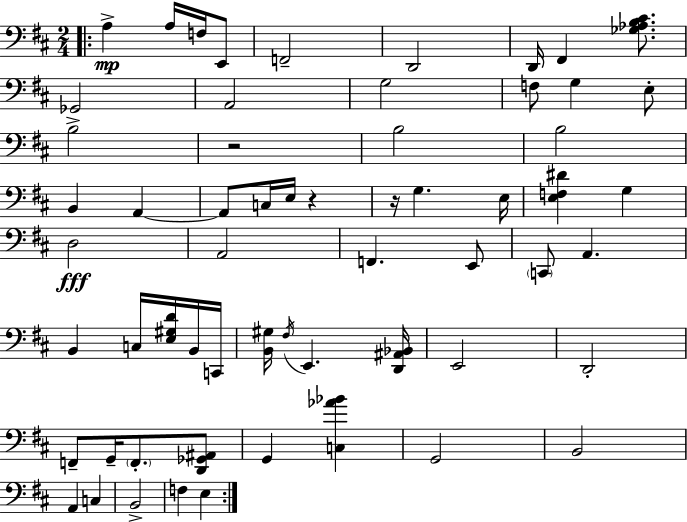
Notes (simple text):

A3/q A3/s F3/s E2/e F2/h D2/h D2/s F#2/q [Gb3,Ab3,B3,C#4]/e. Gb2/h A2/h G3/h F3/e G3/q E3/e B3/h R/h B3/h B3/h B2/q A2/q A2/e C3/s E3/s R/q R/s G3/q. E3/s [E3,F3,D#4]/q G3/q D3/h A2/h F2/q. E2/e C2/e A2/q. B2/q C3/s [E3,G#3,D4]/s B2/s C2/s [B2,G#3]/s {F#3/s} E2/q. [D2,A#2,Bb2]/s E2/h D2/h F2/e G2/s F2/e. [D2,Gb2,A#2]/e G2/q [C3,Ab4,Bb4]/q G2/h B2/h A2/q C3/q B2/h F3/q E3/q